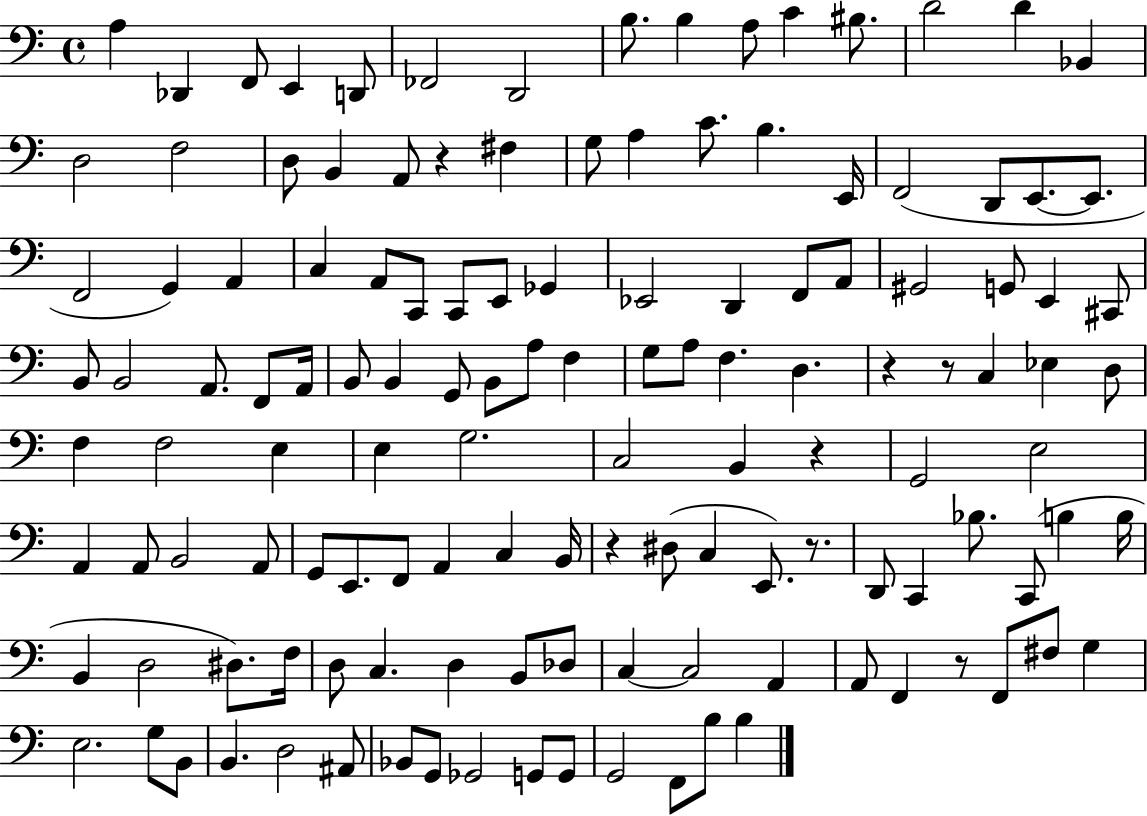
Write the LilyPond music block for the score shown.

{
  \clef bass
  \time 4/4
  \defaultTimeSignature
  \key c \major
  a4 des,4 f,8 e,4 d,8 | fes,2 d,2 | b8. b4 a8 c'4 bis8. | d'2 d'4 bes,4 | \break d2 f2 | d8 b,4 a,8 r4 fis4 | g8 a4 c'8. b4. e,16 | f,2( d,8 e,8.~ e,8. | \break f,2 g,4) a,4 | c4 a,8 c,8 c,8 e,8 ges,4 | ees,2 d,4 f,8 a,8 | gis,2 g,8 e,4 cis,8 | \break b,8 b,2 a,8. f,8 a,16 | b,8 b,4 g,8 b,8 a8 f4 | g8 a8 f4. d4. | r4 r8 c4 ees4 d8 | \break f4 f2 e4 | e4 g2. | c2 b,4 r4 | g,2 e2 | \break a,4 a,8 b,2 a,8 | g,8 e,8. f,8 a,4 c4 b,16 | r4 dis8( c4 e,8.) r8. | d,8 c,4 bes8. c,8( b4 b16 | \break b,4 d2 dis8.) f16 | d8 c4. d4 b,8 des8 | c4~ c2 a,4 | a,8 f,4 r8 f,8 fis8 g4 | \break e2. g8 b,8 | b,4. d2 ais,8 | bes,8 g,8 ges,2 g,8 g,8 | g,2 f,8 b8 b4 | \break \bar "|."
}